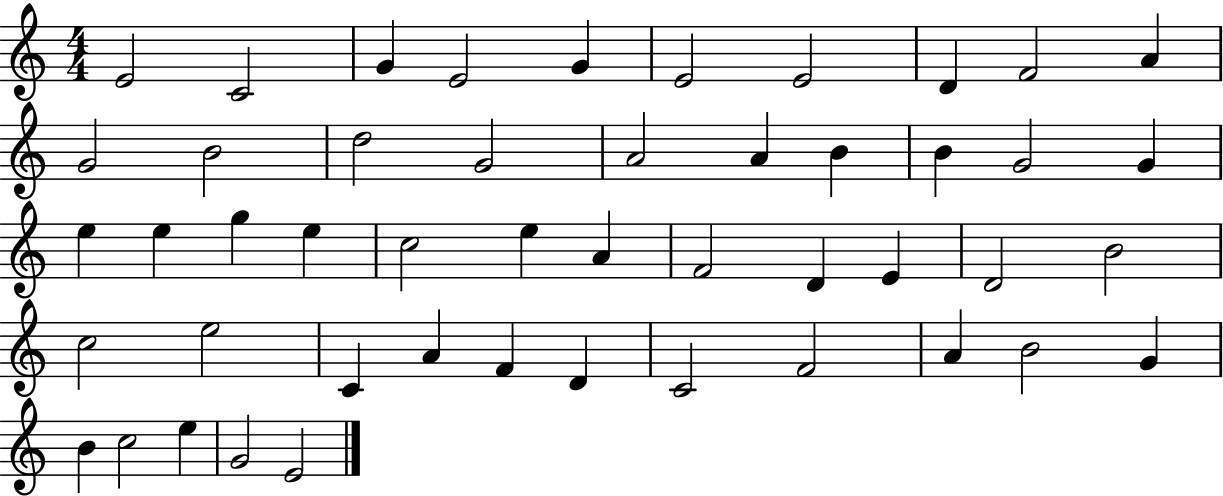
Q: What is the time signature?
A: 4/4